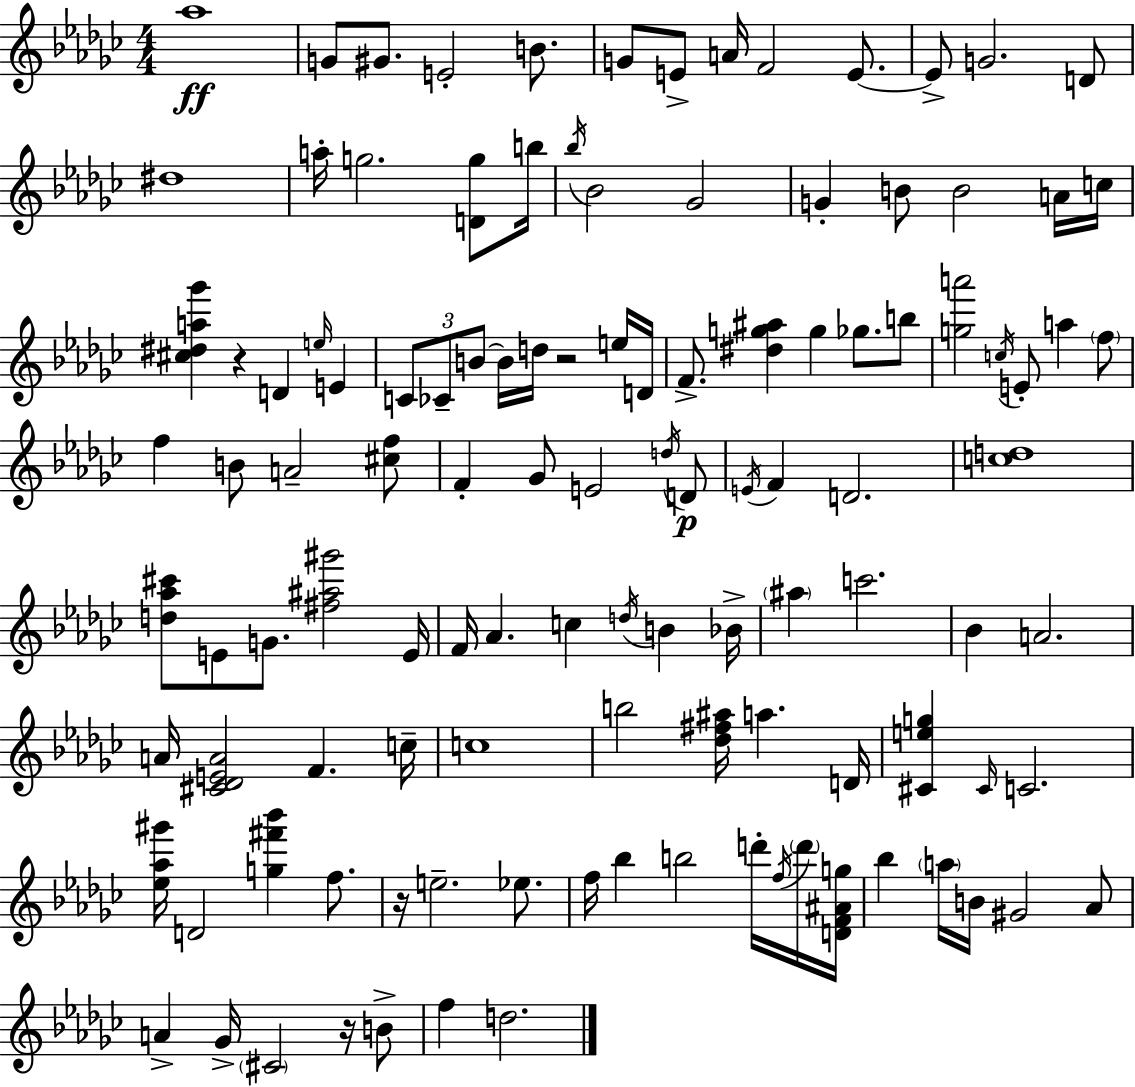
X:1
T:
M:4/4
L:1/8
K:Ebm
!ff!a8 | =G ^G3/2 .=E4 =B3/2 | =G !accent!=E =A/2 F4 =E3/2- | !accent!=E =G6 =D |
^d8 | .=a/2 =g6 [=D=g] =b/2 | {/b/2} B4 G4 | .=G2 =B =B4 =A/2 =c/2 |
[^c^d=ag']2 z2 =D2 {=e/2} =E2 | (3=C !tenuto!_C =B- =B/2 =d/2 z4 =e/2 =D/2 | !accent!F3/2 [^d=g^a]2 =g2 _g3/2 =b | [=g=a']4 {/=c/2} .=E =a2 f |
f2 =B !tenuto!=A4 [^cf] | .F2 G =E4 {/=d/2} !p!=D | {/=E/2} F2 =D6 | [=c=d]8 |
[=da^c'] =E =G3/2 [^f^a^g']4 =E/2 | F/2 A3 =c2 {/=d/2} =B2 !accent!_B/2 | ^a2 =c'6 | B2 =A6 |
=A/2 [^CD=E=A]4 F3 !tenuto!=c/2 | =c8 | =b4 [d^f^a]/2 =a3 =D/2 | [^C=e=g]2 {^C/2} =C6 |
[ea^g']/2 =D4 [=g^f'b']2 =f3/2 | z/2 !tenuto!=e6 _e3/2 | f/2 b2 =b4 .=d'/2 {/f/2} =d'/2 [=DF^A=g]/2 | b2 =a/2 =B/2 ^G4 _A |
!accent!=A2 !accent!G/2 ^C4 z/2 !accent!=B | f2 =d6 |]